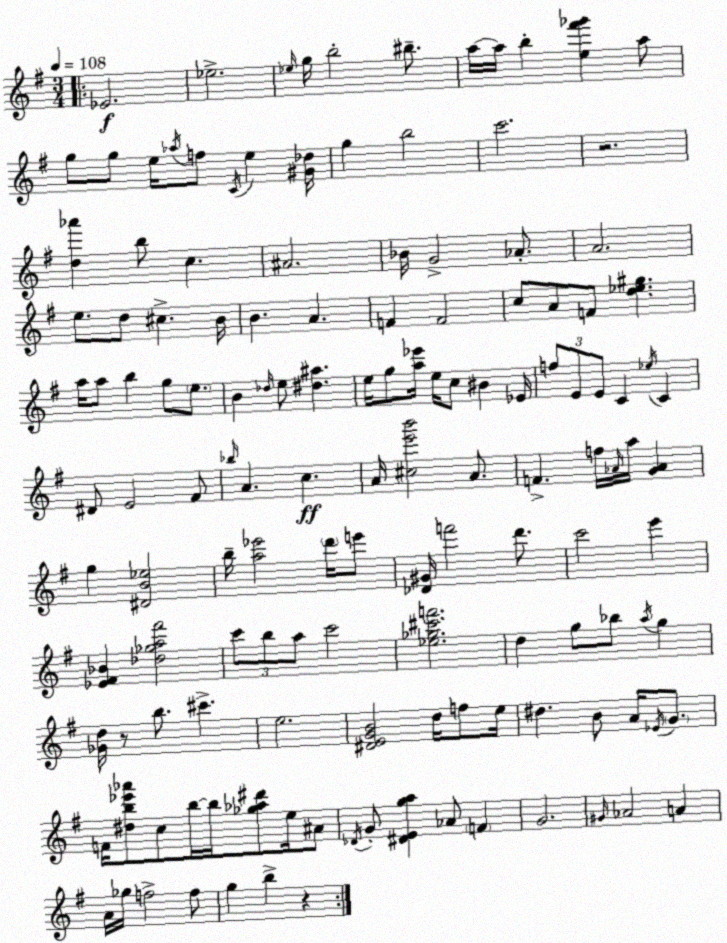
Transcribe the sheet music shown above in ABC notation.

X:1
T:
M:3/4
L:1/8
Q:1/4=108
K:G
|: !f!_E6 | !accent!_e6 | {_e/2} g/2 .b4 !tenuto!^b3/2 | a/2- a/2 .b2 [ef'_g']2 a |
g g e/2 {/_a/2} =f {/C/2} e2 [^G_d]/2 | g2 b4 | c'6 | z6 |
[d_a']2 b c3 | ^A6 | _B/2 !accent!G4 ._A3/2 | A6 |
e3/2 d !accent!^c3 B/2 | B3 A3 | =F2 =F4 | c A =F [d_e^g]3 |
a/2 a b2 g e3/2 | B2 {_d/2} e [^d^a]3 | e/2 g [a_e']/2 =e/2 c ^B2 _E/2 | (3=f E E C2 {/_e/2} C2 |
^D E4 F | {_b/2} A3 !ff!c3 | A/2 [^ce'b']4 A3/2 | !accent!=F3 =f/2 {_A/2} =a/2 [G_A]2 |
g2 [^DB_e]4 | !tenuto!b/2 [a_e']4 d'/2 =e' | [_D^G]/2 =f'4 =d'3/2 | c'4 e'2 |
[_EF_B]2 [_d_gaf']4 | (3c' b a c'4 | [_e_g^c'=f']6 | d2 g _b {/a/2} g2 |
[_Gd]/2 z b3/2 !accent!^c'3 | e6 | [^DEGB]4 =d/2 =f e/2 | ^d3 B A/2 {/_E/2} G3/2 |
=F/2 [^db_e'_a'] c b/2- b/2 [_g_a^d'] =e/2 ^A | {/_D/2} .G [^DEga]2 _A =F2 | G6 | {^G/2} _A4 =A2 |
A/2 _g/2 !accent!=f4 =f | g2 !accent!b2 z2 :|